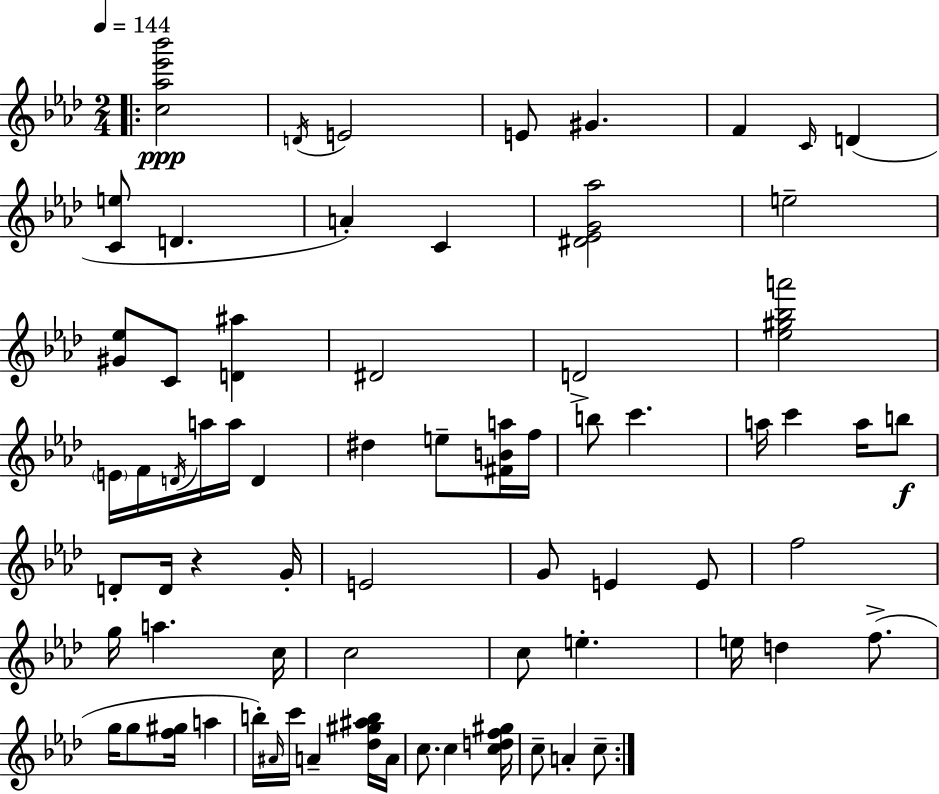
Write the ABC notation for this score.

X:1
T:
M:2/4
L:1/8
Q:1/4=144
K:Fm
|: !ppp![cae'b']4 | {/=D/2} =E4 | =E ^G3 | F2 {C/2} (=D2 |
[C=e] =D3 | .=A2) C2 | [^DEGa]4 | !tenuto!=e4 |
[^Ge] C [=D^a]2 | ^D4 | !accent!=D4 | [e^gb=a']4 |
=E/2 F/2 {/=D/2} =a/2 =a/2 =D2 | ^d2 !tenuto!=e [^F=B=a]/2 =f/2 | =b c'3 | =a/2 c'2 =a/2 !f!=b |
.=D =D/2 z2 .G/2 | =E4 | G =E2 =E | f4 |
g/2 =a3 c/2 | c4 | c .=e3 | =e/2 =d2 (!accent!f3/2 |
g/2 g [f^g]/2 =a2 | .=b/2) {^A/2} c'/2 !tenuto!=A2 [d^g^a=b]/2 =A/2 | c3/2 c2 [c=df^g]/2 | !tenuto!c .=A2 !tenuto!c :|